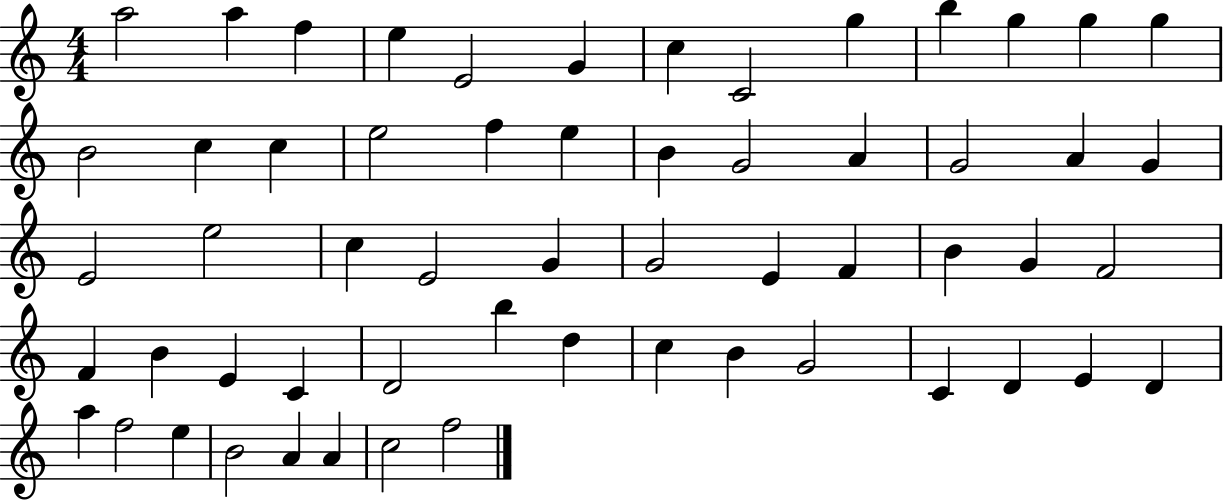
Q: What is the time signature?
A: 4/4